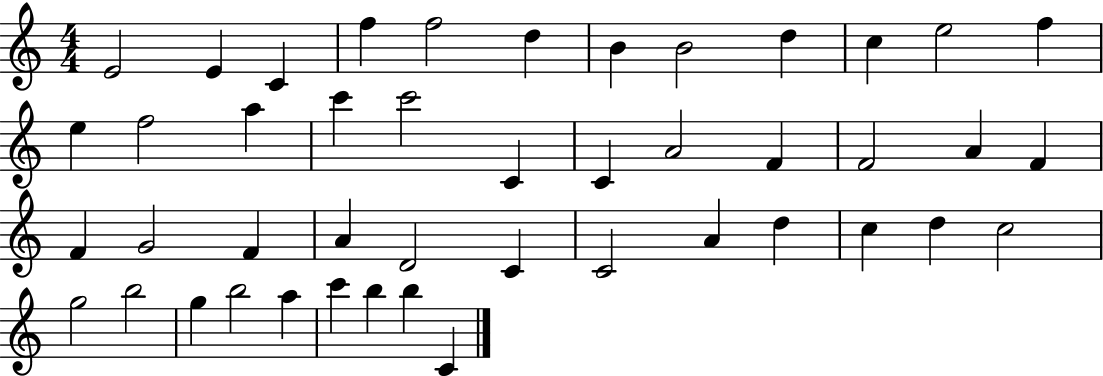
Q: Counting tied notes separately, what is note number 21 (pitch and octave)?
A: F4